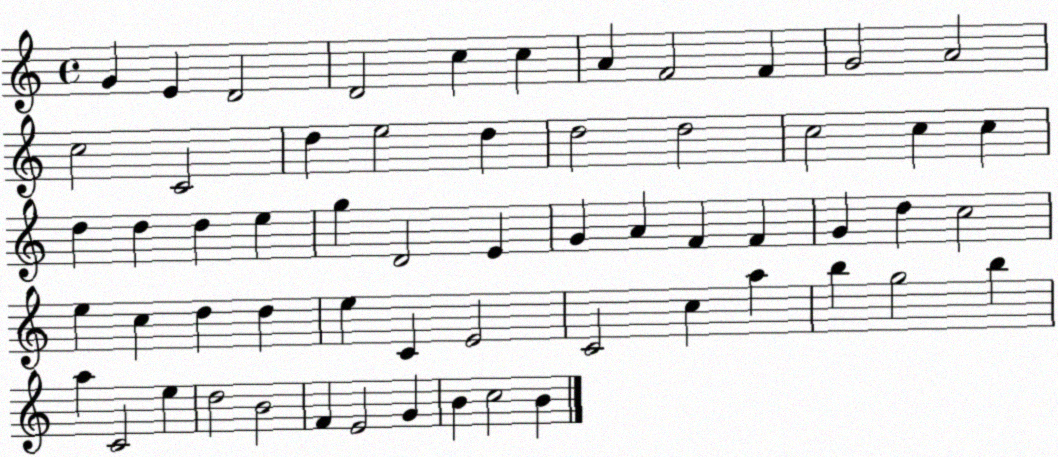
X:1
T:
M:C
L:1/8
K:C
G2 E2 D4 | D4 c2 c2 | A2 F4 F2 | G4 A4 |
c4 C4 | d2 e4 d2 | d4 d4 | c4 c2 c2 |
d2 d2 d2 e2 | g2 D4 E2 | G2 A2 F2 F2 | G2 d2 c4 |
e2 c2 d2 d2 | e2 C2 E4 | C4 c2 a2 | b2 g4 b2 |
a2 C4 e2 | d4 B4 | F2 E4 G2 | B2 c4 B2 |]